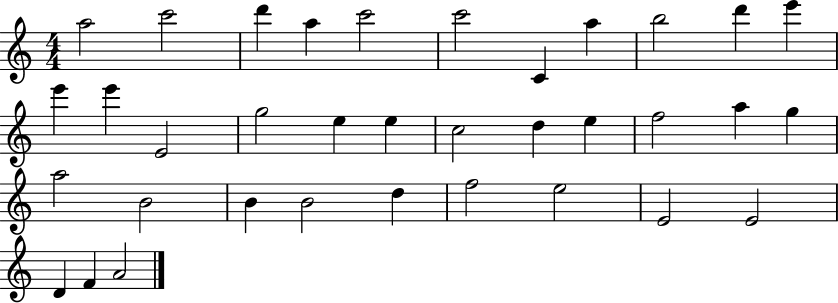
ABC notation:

X:1
T:
M:4/4
L:1/8
K:C
a4 c'4 | d'2 a2 c'4 | c'4 C2 a2 | b4 d'2 e'2 |
e'2 e'2 E4 | g4 e2 e2 | c4 d2 e2 | f4 a2 g2 |
a4 B4 | B2 B4 d2 | f4 e4 | E4 E4 |
D2 F2 A4 |]